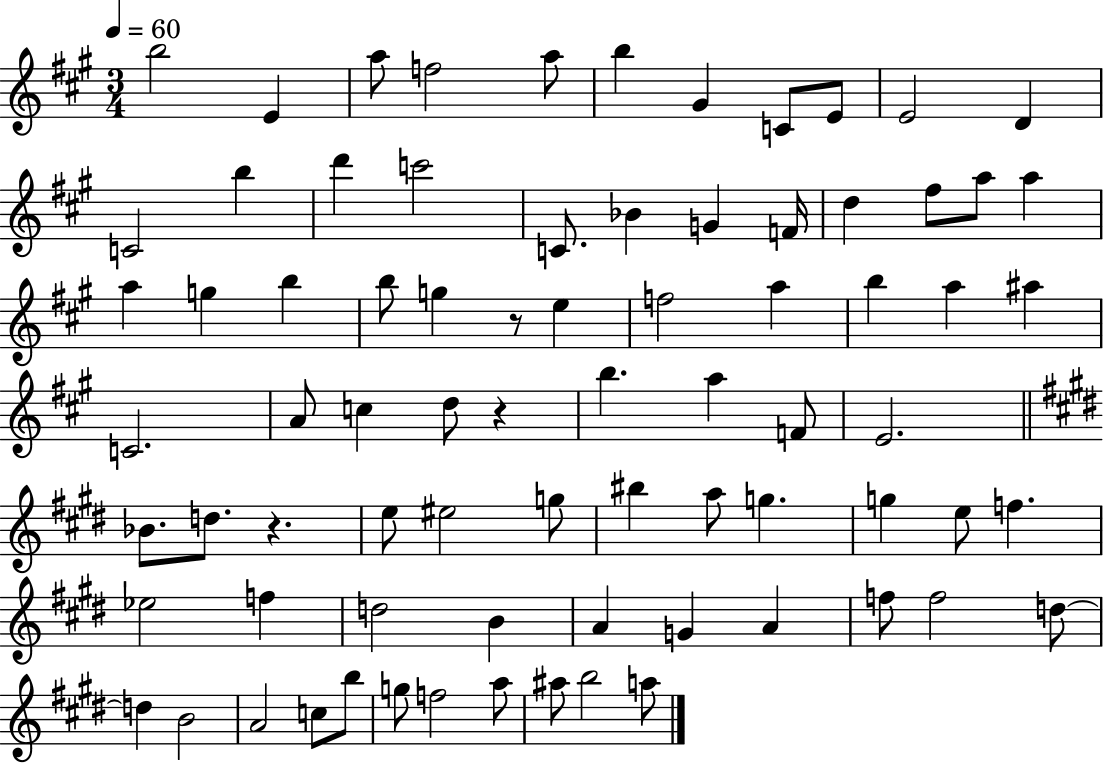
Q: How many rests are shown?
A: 3